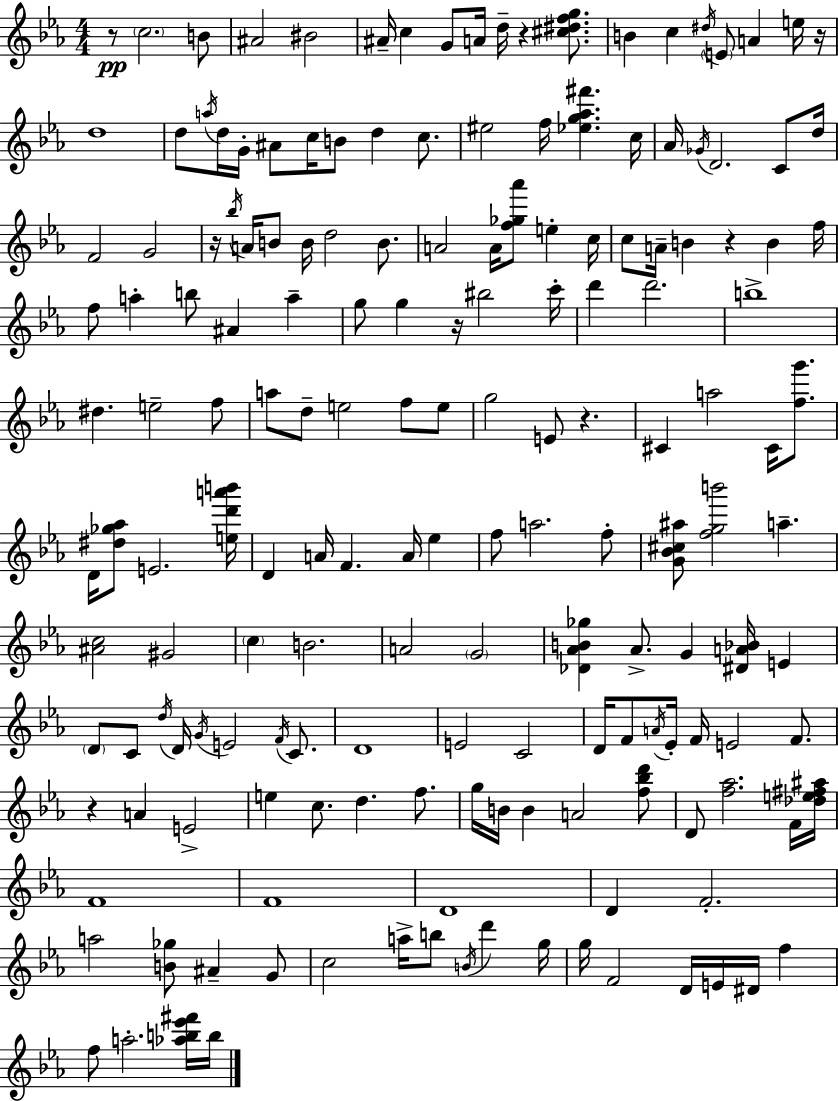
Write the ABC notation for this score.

X:1
T:
M:4/4
L:1/8
K:Cm
!pp!z c6 =B | ^A4 ^B4 | !tenuto!^A/2 c2 G =A/2 !tenuto!d/2 z2 [^c^dfg]3/2 | =B2 c2 {/^d/2} =E =A2 =e/2 z/2 |
d8 | d {/=a/2} d/2 .G/2 ^A c/2 =B d2 c3/2 | ^e4 f/2 [_ega^f']3 c/2 | A/2 {/_G/2} D6 C d/2 |
F4 G4 | z/2 {/b/2} =A/2 =B =B/2 d4 =B3/2 | =A4 =A/2 [f_g_a'] .=e2 c/2 | c !tenuto!=A/2 =B2 z2 =B2 f/2 |
f .=a2 =b ^A2 !tenuto!=a2 | g g2 z/2 ^b4 .c'/2 | d'2 d'6 | !accent!=b8 |
^d3 !tenuto!=e4 f | =a !tenuto!d =e4 f =e | g4 =E z3 | ^C2 =a4 ^C/2 [fg']3/2 |
D/2 [^d_ga] =E6 [=e=d'=a'=b']/2 | D2 =A/2 F3 =A/2 e2 | f =a6 .f | [GB^c^a] [fg=b']4 !tenuto!=a3 |
[^Ac]4 ^G4 | c2 =B6 | =A4 G4 | [_DA=B_g]2 !accent!A3/2 =G2 [^D=A_B]/2 =E2 |
D C {/d/2} D/2 {/G/2} =E4 {/F/2} C3/2 | D8 | =E4 C4 | D/2 F {/=A/2} .E/2 F/2 =E4 F3/2 |
z2 =A2 !accent!=E4 | =e2 c3/2 d3 f3/2 | g/2 =B/2 =B2 =A4 [f_bd'] | D [fa]6 F/2 [_d=e^f^a]/2 |
F8 | F8 | D8 | D2 .F6 |
=a4 [=B_g] !tenuto!^A2 =G | c4 !accent!=a/2 =b {/=B/2} d'2 g/2 | g/2 F4 D/2 =E/2 ^D/2 f2 | f .=a6 [_a=be'^f']/2 =b/2 |]